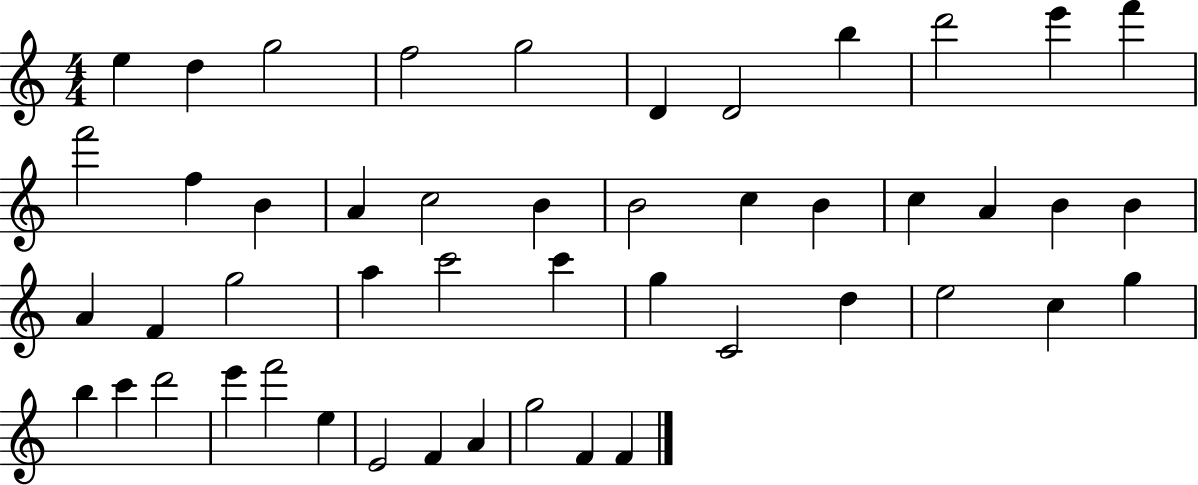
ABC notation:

X:1
T:
M:4/4
L:1/8
K:C
e2 d2 g4 | f4 g4 | D2 D4 b2 | d'4 e'2 f'2 |
f'4 f2 B2 | A2 c4 B2 | B4 c2 B2 | c2 A2 B2 B2 |
A2 F2 g4 | a2 c'4 c'2 | g2 C4 d2 | e4 c2 g2 |
b2 c'2 d'4 | e'2 f'4 e2 | E4 F2 A2 | g4 F2 F2 |]